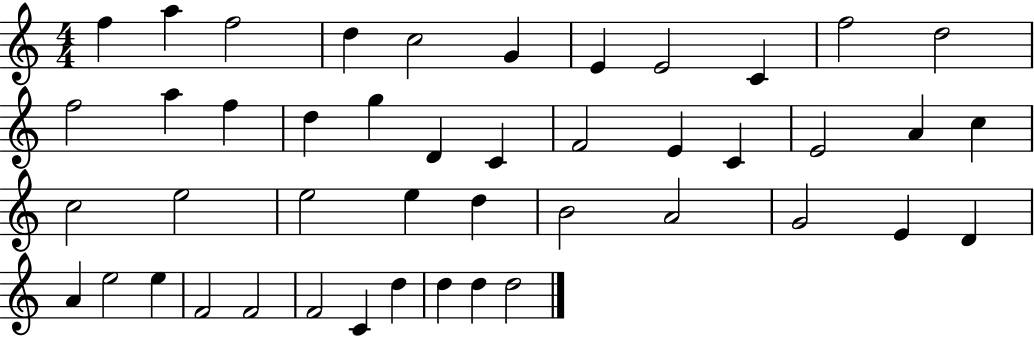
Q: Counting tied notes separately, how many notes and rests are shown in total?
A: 45